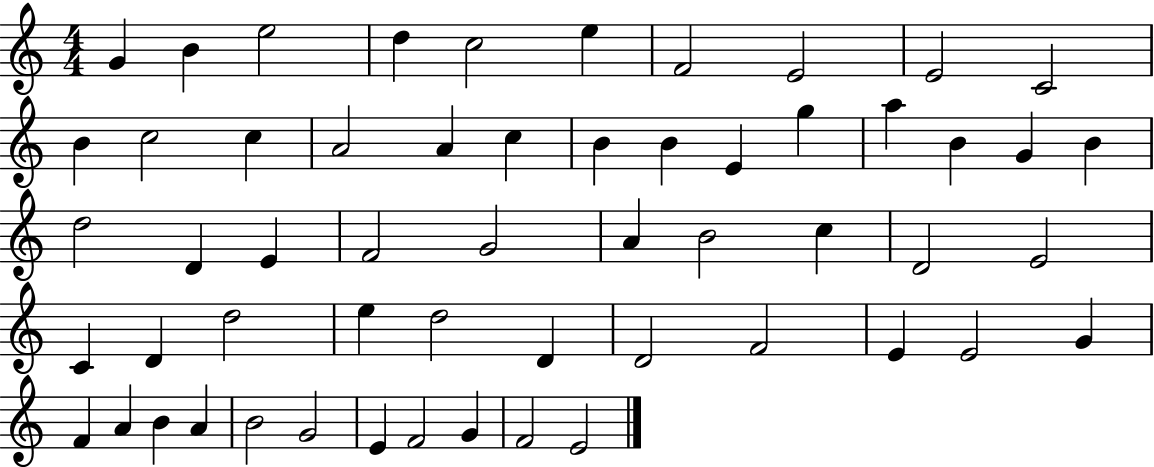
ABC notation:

X:1
T:
M:4/4
L:1/8
K:C
G2 B2 e4 | d2 c4 e2 | F4 E4 | E4 C4 |
B2 c4 c2 | A4 A2 c2 | B2 B2 E2 g2 | a2 B2 G2 B2 |
d4 D2 E2 | F4 G4 | A2 B4 c2 | D4 E4 |
C2 D2 d4 | e2 d4 D2 | D4 F4 | E2 E4 G2 |
F2 A2 B2 A2 | B4 G4 | E2 F4 G2 | F4 E4 |]